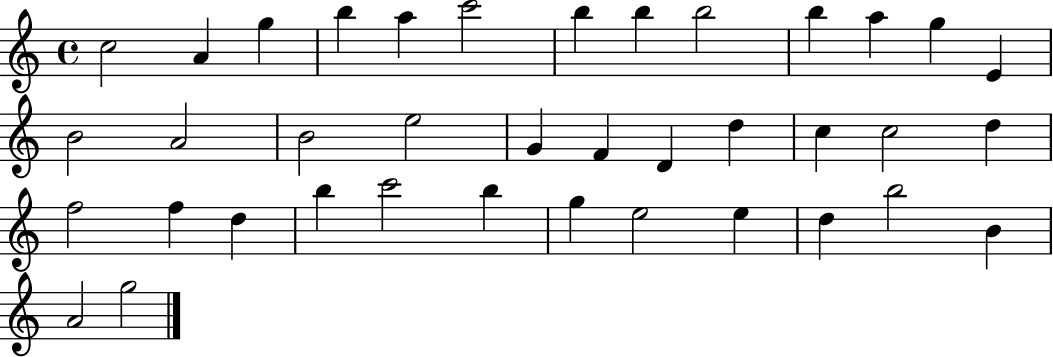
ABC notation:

X:1
T:
M:C
L:1/8
K:C
c4 A2 g2 | b2 a2 c'4 | b2 b2 b4 | b2 a2 g2 E2 |
B4 A4 | B4 e4 | G2 F2 D2 d2 | c2 c4 d2 |
f4 f2 d2 | b2 c'4 b2 | g2 e4 e2 | d2 b4 B2 |
A4 g4 |]